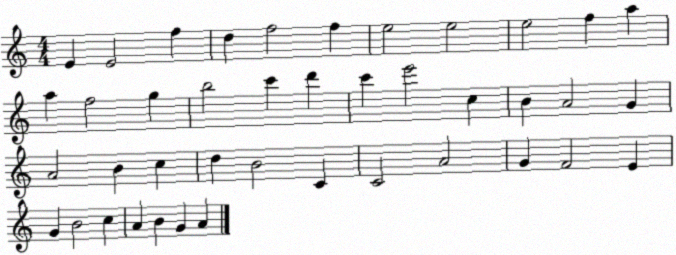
X:1
T:
M:4/4
L:1/8
K:C
E2 E4 f2 | d2 f4 f2 | e4 e4 | e4 f2 a2 |
a2 f4 g2 | b4 c'2 d'2 | c'2 e'4 c2 | B2 A4 G2 |
A4 B2 c2 | d2 B4 C2 | C4 A4 | G2 F4 E2 |
G2 B4 c2 | A2 B2 G2 A2 |]